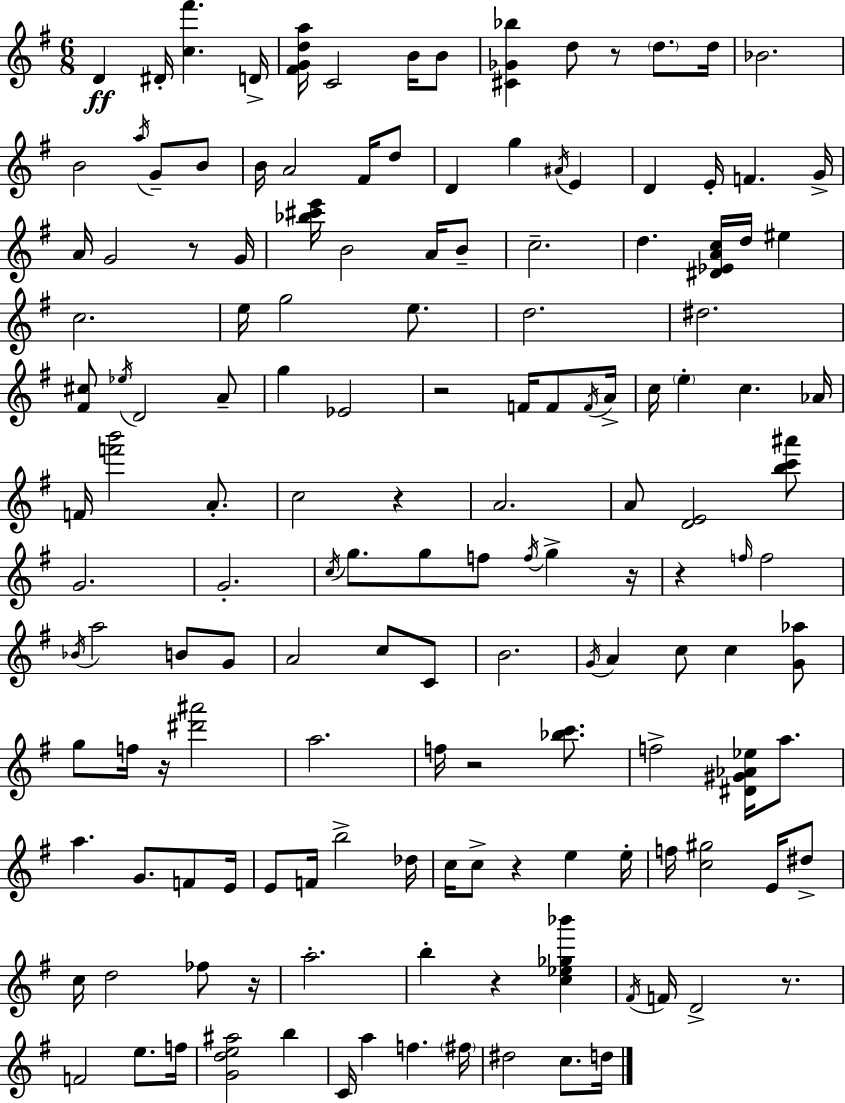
D4/q D#4/s [C5,F#6]/q. D4/s [F#4,G4,D5,A5]/s C4/h B4/s B4/e [C#4,Gb4,Bb5]/q D5/e R/e D5/e. D5/s Bb4/h. B4/h {A5/s} G4/e B4/e B4/s A4/h F#4/s D5/e D4/q G5/q {A#4/s} E4/q D4/q E4/s F4/q. G4/s A4/s G4/h R/e G4/s [Bb5,C#6,E6]/s B4/h A4/s B4/e C5/h. D5/q. [D#4,Eb4,A4,C5]/s D5/s E#5/q C5/h. E5/s G5/h E5/e. D5/h. D#5/h. [F#4,C#5]/e {Eb5/s} D4/h A4/e G5/q Eb4/h R/h F4/s F4/e {F4/s} A4/s C5/s E5/q C5/q. Ab4/s F4/s [F6,B6]/h A4/e. C5/h R/q A4/h. A4/e [D4,E4]/h [B5,C6,A#6]/e G4/h. G4/h. {C5/s} G5/e. G5/e F5/e {F5/s} G5/q R/s R/q {F5/s} F5/h {Bb4/s} A5/h B4/e G4/e A4/h C5/e C4/e B4/h. {G4/s} A4/q C5/e C5/q [G4,Ab5]/e G5/e F5/s R/s [D#6,A#6]/h A5/h. F5/s R/h [Bb5,C6]/e. F5/h [D#4,G#4,Ab4,Eb5]/s A5/e. A5/q. G4/e. F4/e E4/s E4/e F4/s B5/h Db5/s C5/s C5/e R/q E5/q E5/s F5/s [C5,G#5]/h E4/s D#5/e C5/s D5/h Fb5/e R/s A5/h. B5/q R/q [C5,Eb5,Gb5,Bb6]/q {F#4/s} F4/s D4/h R/e. F4/h E5/e. F5/s [G4,D5,E5,A#5]/h B5/q C4/s A5/q F5/q. F#5/s D#5/h C5/e. D5/s